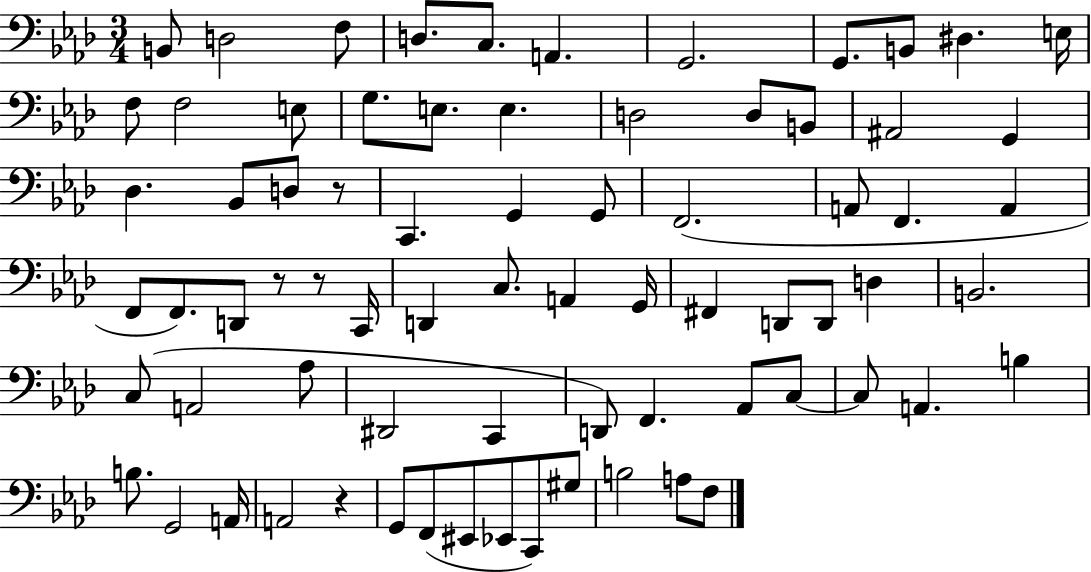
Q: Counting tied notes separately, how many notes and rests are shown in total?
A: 74